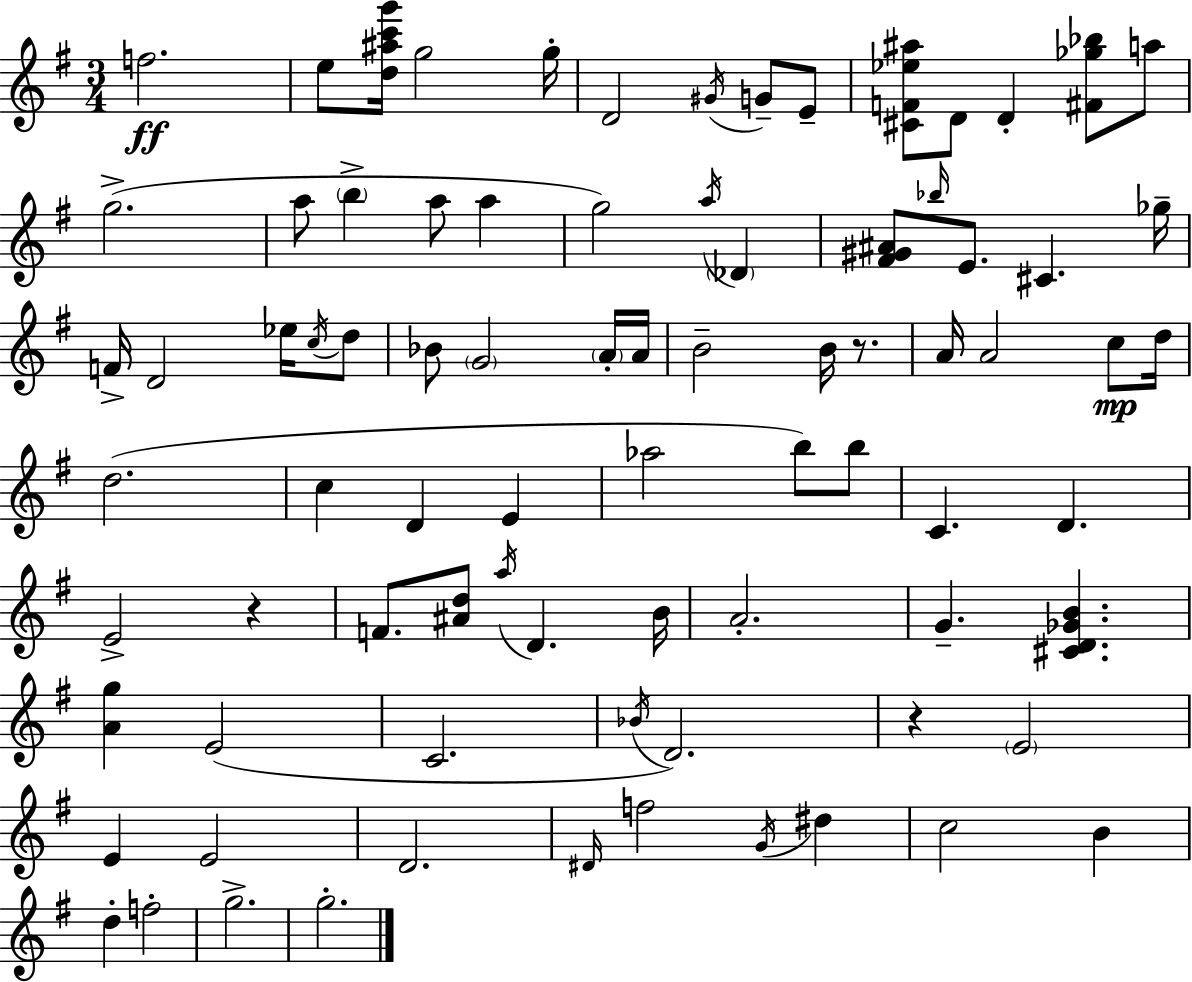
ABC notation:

X:1
T:
M:3/4
L:1/8
K:G
!ff!=f6 | e [d^ac'g']/2 g4 .g/2 | D4 {/^G/2} !tenuto!=G !tenuto!E | [^C=F_e^a] D .D2 [^F_g_b] =a |
(!accent!g6 | a !accent!b2 a a2 | g4) {/a/2} _D2 | [F^G^A] {_b/2} E3/2 ^C3 !tenuto!_g/2 |
!accent!=F/2 D4 _e/2 {/c/2} d | _B G4 .A/2 A/2 | !tenuto!B4 B/2 z3/2 | A/2 A4 !mp!c d/2 |
(d6 | c2 D2 E2 | _a4 b) b | C3 D3 |
!accent!E4 z2 | =F3/2 [^Ad] {/=a/2} D3 B/2 | .A6 | !tenuto!G3 [^CD_GB]3 |
[Ag]2 (E4 | C6 | {/_B/2} D6) | z2 E4 |
E2 E4 | D6 | {^D/2} =f4 {/G/2} ^d2 | c4 B2 |
.d2 .=f4 | !accent!g6 | .g6 |]